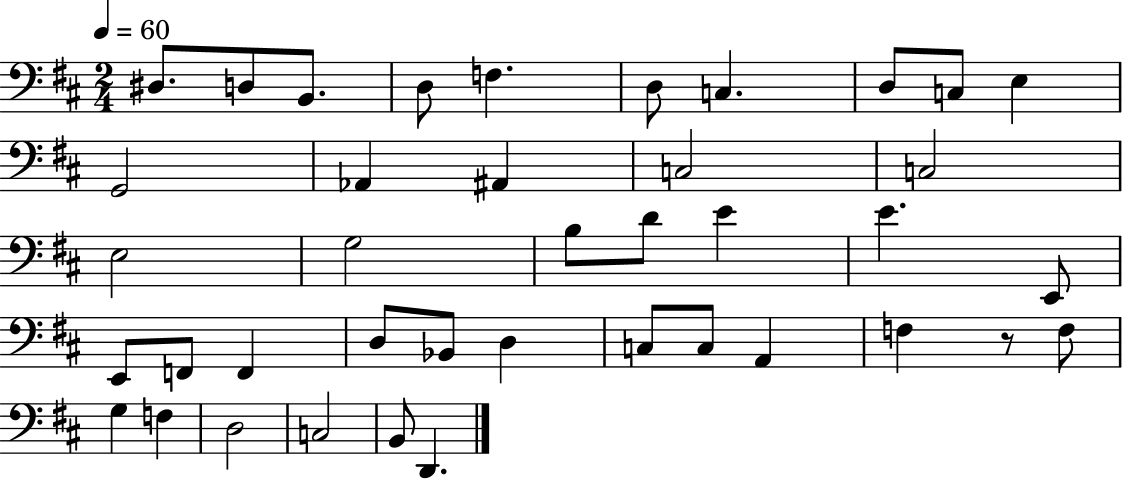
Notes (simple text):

D#3/e. D3/e B2/e. D3/e F3/q. D3/e C3/q. D3/e C3/e E3/q G2/h Ab2/q A#2/q C3/h C3/h E3/h G3/h B3/e D4/e E4/q E4/q. E2/e E2/e F2/e F2/q D3/e Bb2/e D3/q C3/e C3/e A2/q F3/q R/e F3/e G3/q F3/q D3/h C3/h B2/e D2/q.